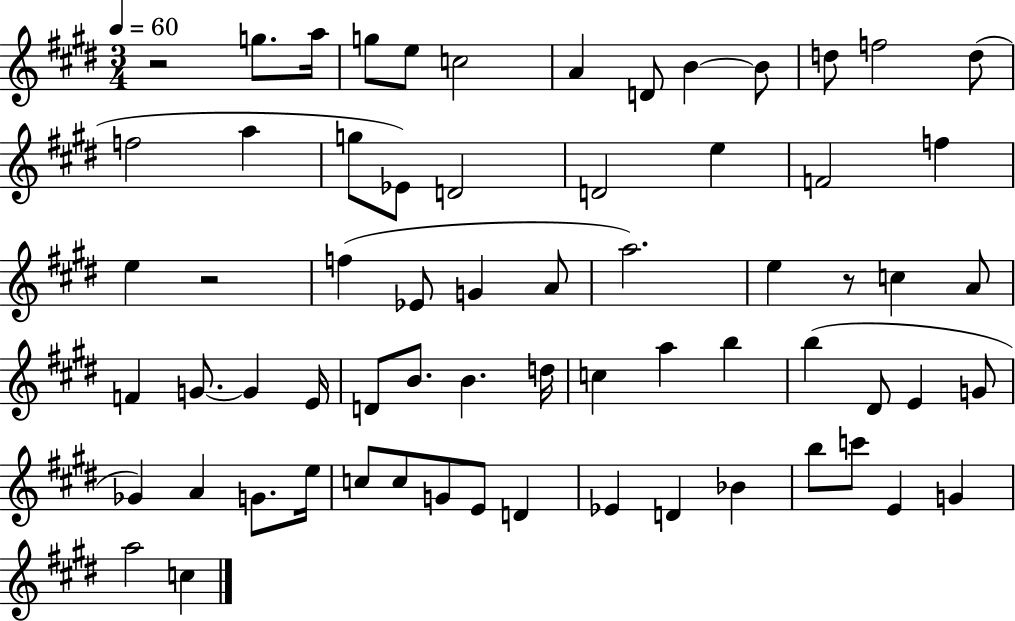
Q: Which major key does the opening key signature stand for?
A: E major